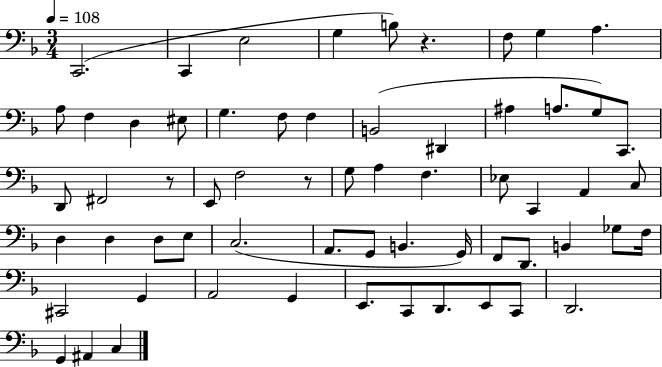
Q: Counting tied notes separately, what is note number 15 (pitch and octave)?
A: F3